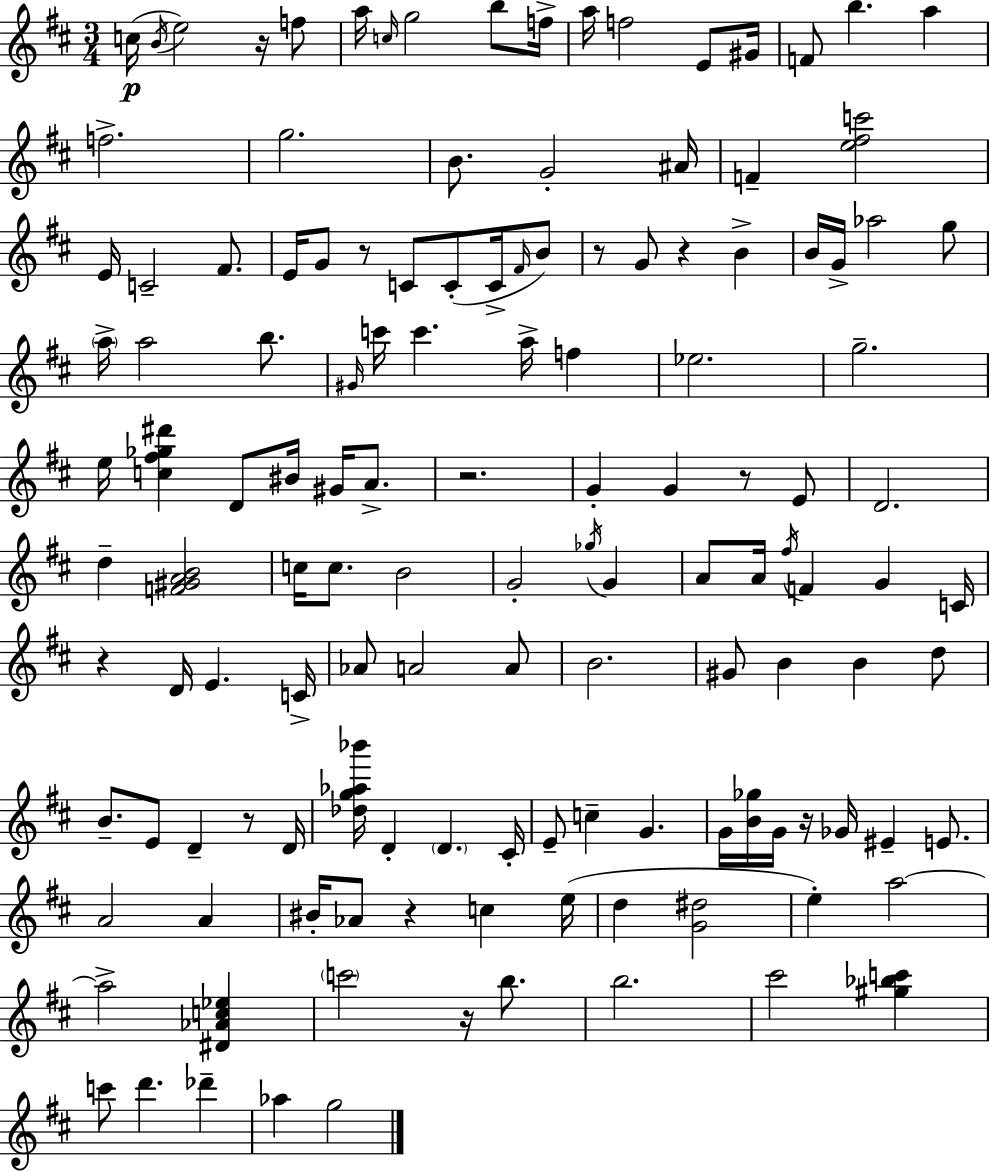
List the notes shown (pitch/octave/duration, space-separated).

C5/s {B4/s} E5/h R/s F5/e A5/s {C5/s} G5/h B5/e F5/s A5/s F5/h E4/e G#4/s F4/e B5/q. A5/q F5/h. G5/h. B4/e. G4/h A#4/s F4/q [E5,F#5,C6]/h E4/s C4/h F#4/e. E4/s G4/e R/e C4/e C4/e C4/s {F#4/s} B4/e R/e G4/e R/q B4/q B4/s G4/s Ab5/h G5/e A5/s A5/h B5/e. {G#4/s} C6/s C6/q. A5/s F5/q Eb5/h. G5/h. E5/s [C5,F#5,Gb5,D#6]/q D4/e B#4/s G#4/s A4/e. R/h. G4/q G4/q R/e E4/e D4/h. D5/q [F4,G#4,A4,B4]/h C5/s C5/e. B4/h G4/h {Gb5/s} G4/q A4/e A4/s {F#5/s} F4/q G4/q C4/s R/q D4/s E4/q. C4/s Ab4/e A4/h A4/e B4/h. G#4/e B4/q B4/q D5/e B4/e. E4/e D4/q R/e D4/s [Db5,G5,Ab5,Bb6]/s D4/q D4/q. C#4/s E4/e C5/q G4/q. G4/s [B4,Gb5]/s G4/s R/s Gb4/s E#4/q E4/e. A4/h A4/q B#4/s Ab4/e R/q C5/q E5/s D5/q [G4,D#5]/h E5/q A5/h A5/h [D#4,Ab4,C5,Eb5]/q C6/h R/s B5/e. B5/h. C#6/h [G#5,Bb5,C6]/q C6/e D6/q. Db6/q Ab5/q G5/h